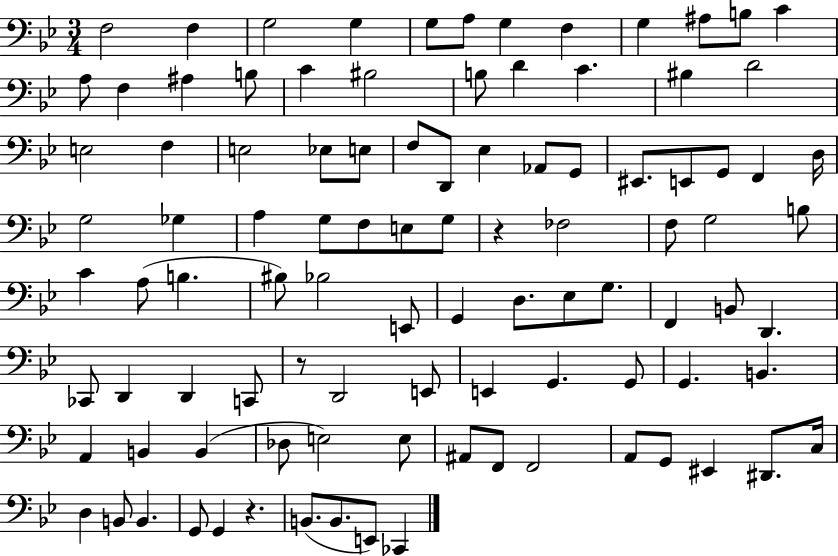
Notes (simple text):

F3/h F3/q G3/h G3/q G3/e A3/e G3/q F3/q G3/q A#3/e B3/e C4/q A3/e F3/q A#3/q B3/e C4/q B#3/h B3/e D4/q C4/q. B#3/q D4/h E3/h F3/q E3/h Eb3/e E3/e F3/e D2/e Eb3/q Ab2/e G2/e E#2/e. E2/e G2/e F2/q D3/s G3/h Gb3/q A3/q G3/e F3/e E3/e G3/e R/q Fb3/h F3/e G3/h B3/e C4/q A3/e B3/q. B#3/e Bb3/h E2/e G2/q D3/e. Eb3/e G3/e. F2/q B2/e D2/q. Cb2/e D2/q D2/q C2/e R/e D2/h E2/e E2/q G2/q. G2/e G2/q. B2/q. A2/q B2/q B2/q Db3/e E3/h E3/e A#2/e F2/e F2/h A2/e G2/e E#2/q D#2/e. C3/s D3/q B2/e B2/q. G2/e G2/q R/q. B2/e. B2/e. E2/e Cb2/q